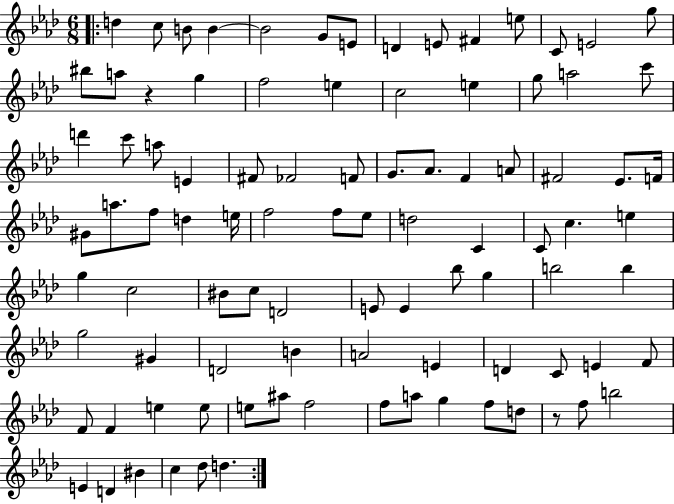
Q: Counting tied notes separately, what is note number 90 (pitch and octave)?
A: C5